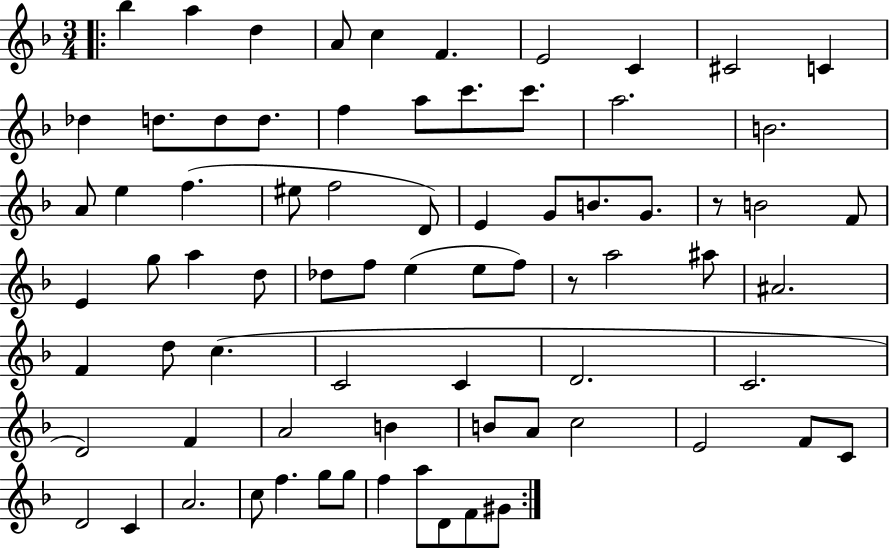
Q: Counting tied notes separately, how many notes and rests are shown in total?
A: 75